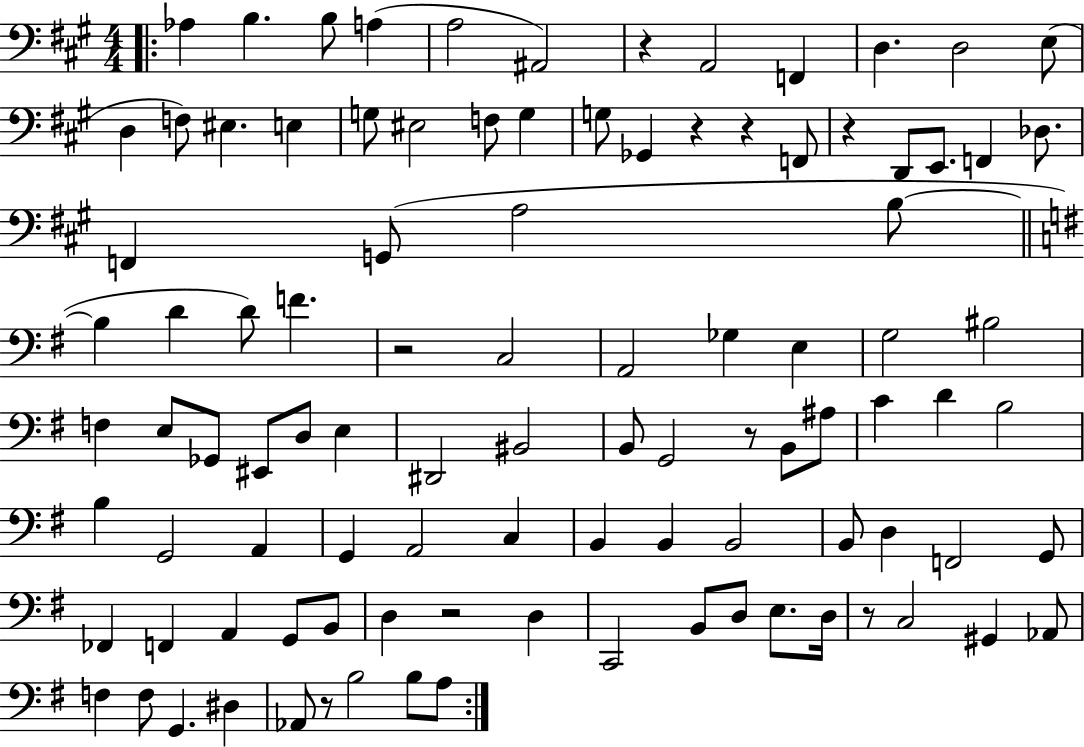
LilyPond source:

{
  \clef bass
  \numericTimeSignature
  \time 4/4
  \key a \major
  \repeat volta 2 { \bar ".|:" aes4 b4. b8 a4( | a2 ais,2) | r4 a,2 f,4 | d4. d2 e8( | \break d4 f8) eis4. e4 | g8 eis2 f8 g4 | g8 ges,4 r4 r4 f,8 | r4 d,8 e,8. f,4 des8. | \break f,4 g,8( a2 b8~ | \bar "||" \break \key g \major b4 d'4 d'8) f'4. | r2 c2 | a,2 ges4 e4 | g2 bis2 | \break f4 e8 ges,8 eis,8 d8 e4 | dis,2 bis,2 | b,8 g,2 r8 b,8 ais8 | c'4 d'4 b2 | \break b4 g,2 a,4 | g,4 a,2 c4 | b,4 b,4 b,2 | b,8 d4 f,2 g,8 | \break fes,4 f,4 a,4 g,8 b,8 | d4 r2 d4 | c,2 b,8 d8 e8. d16 | r8 c2 gis,4 aes,8 | \break f4 f8 g,4. dis4 | aes,8 r8 b2 b8 a8 | }
}